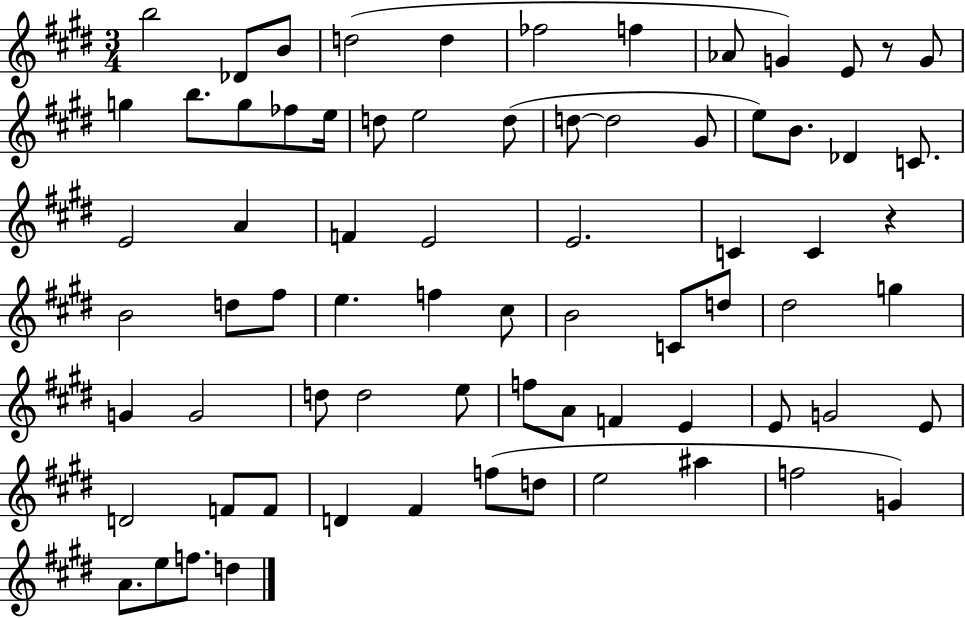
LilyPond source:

{
  \clef treble
  \numericTimeSignature
  \time 3/4
  \key e \major
  b''2 des'8 b'8 | d''2( d''4 | fes''2 f''4 | aes'8 g'4) e'8 r8 g'8 | \break g''4 b''8. g''8 fes''8 e''16 | d''8 e''2 d''8( | d''8~ d''2 gis'8 | e''8) b'8. des'4 c'8. | \break e'2 a'4 | f'4 e'2 | e'2. | c'4 c'4 r4 | \break b'2 d''8 fis''8 | e''4. f''4 cis''8 | b'2 c'8 d''8 | dis''2 g''4 | \break g'4 g'2 | d''8 d''2 e''8 | f''8 a'8 f'4 e'4 | e'8 g'2 e'8 | \break d'2 f'8 f'8 | d'4 fis'4 f''8( d''8 | e''2 ais''4 | f''2 g'4) | \break a'8. e''8 f''8. d''4 | \bar "|."
}